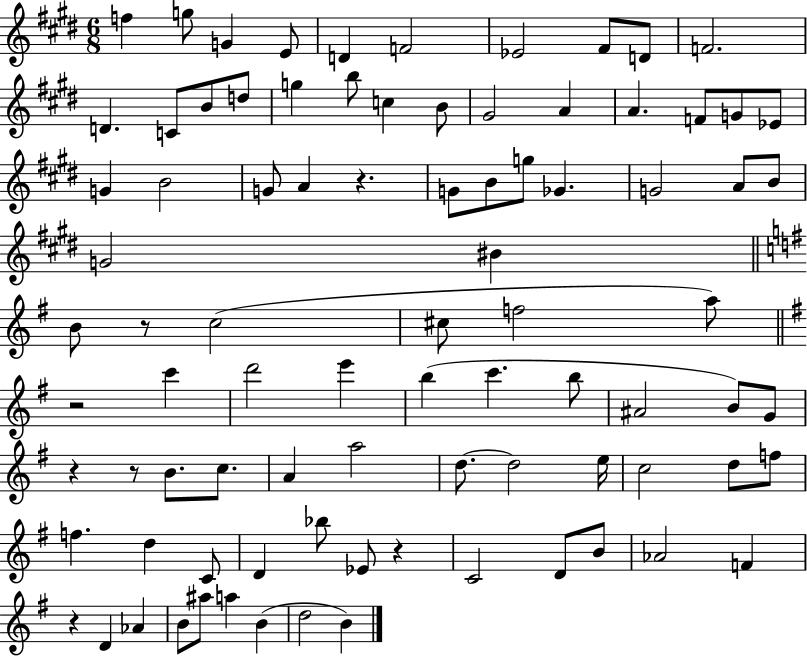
{
  \clef treble
  \numericTimeSignature
  \time 6/8
  \key e \major
  f''4 g''8 g'4 e'8 | d'4 f'2 | ees'2 fis'8 d'8 | f'2. | \break d'4. c'8 b'8 d''8 | g''4 b''8 c''4 b'8 | gis'2 a'4 | a'4. f'8 g'8 ees'8 | \break g'4 b'2 | g'8 a'4 r4. | g'8 b'8 g''8 ges'4. | g'2 a'8 b'8 | \break g'2 bis'4 | \bar "||" \break \key g \major b'8 r8 c''2( | cis''8 f''2 a''8) | \bar "||" \break \key e \minor r2 c'''4 | d'''2 e'''4 | b''4( c'''4. b''8 | ais'2 b'8) g'8 | \break r4 r8 b'8. c''8. | a'4 a''2 | d''8.~ d''2 e''16 | c''2 d''8 f''8 | \break f''4. d''4 c'8 | d'4 bes''8 ees'8 r4 | c'2 d'8 b'8 | aes'2 f'4 | \break r4 d'4 aes'4 | b'8 ais''8 a''4 b'4( | d''2 b'4) | \bar "|."
}